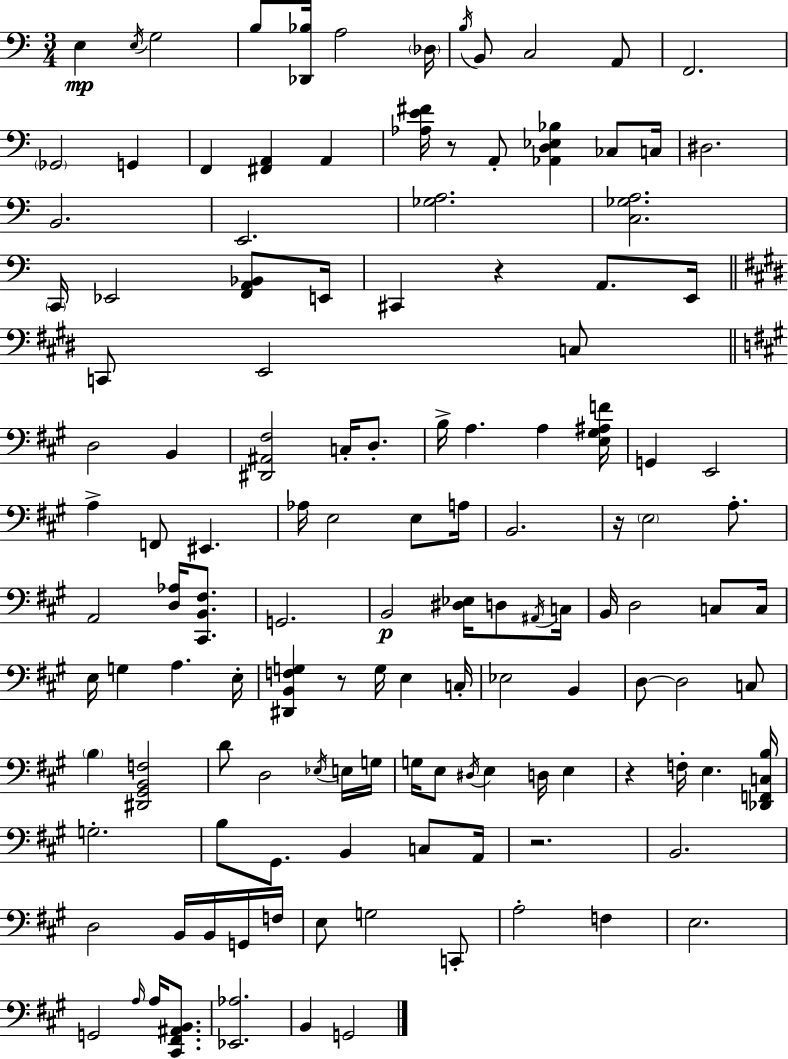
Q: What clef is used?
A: bass